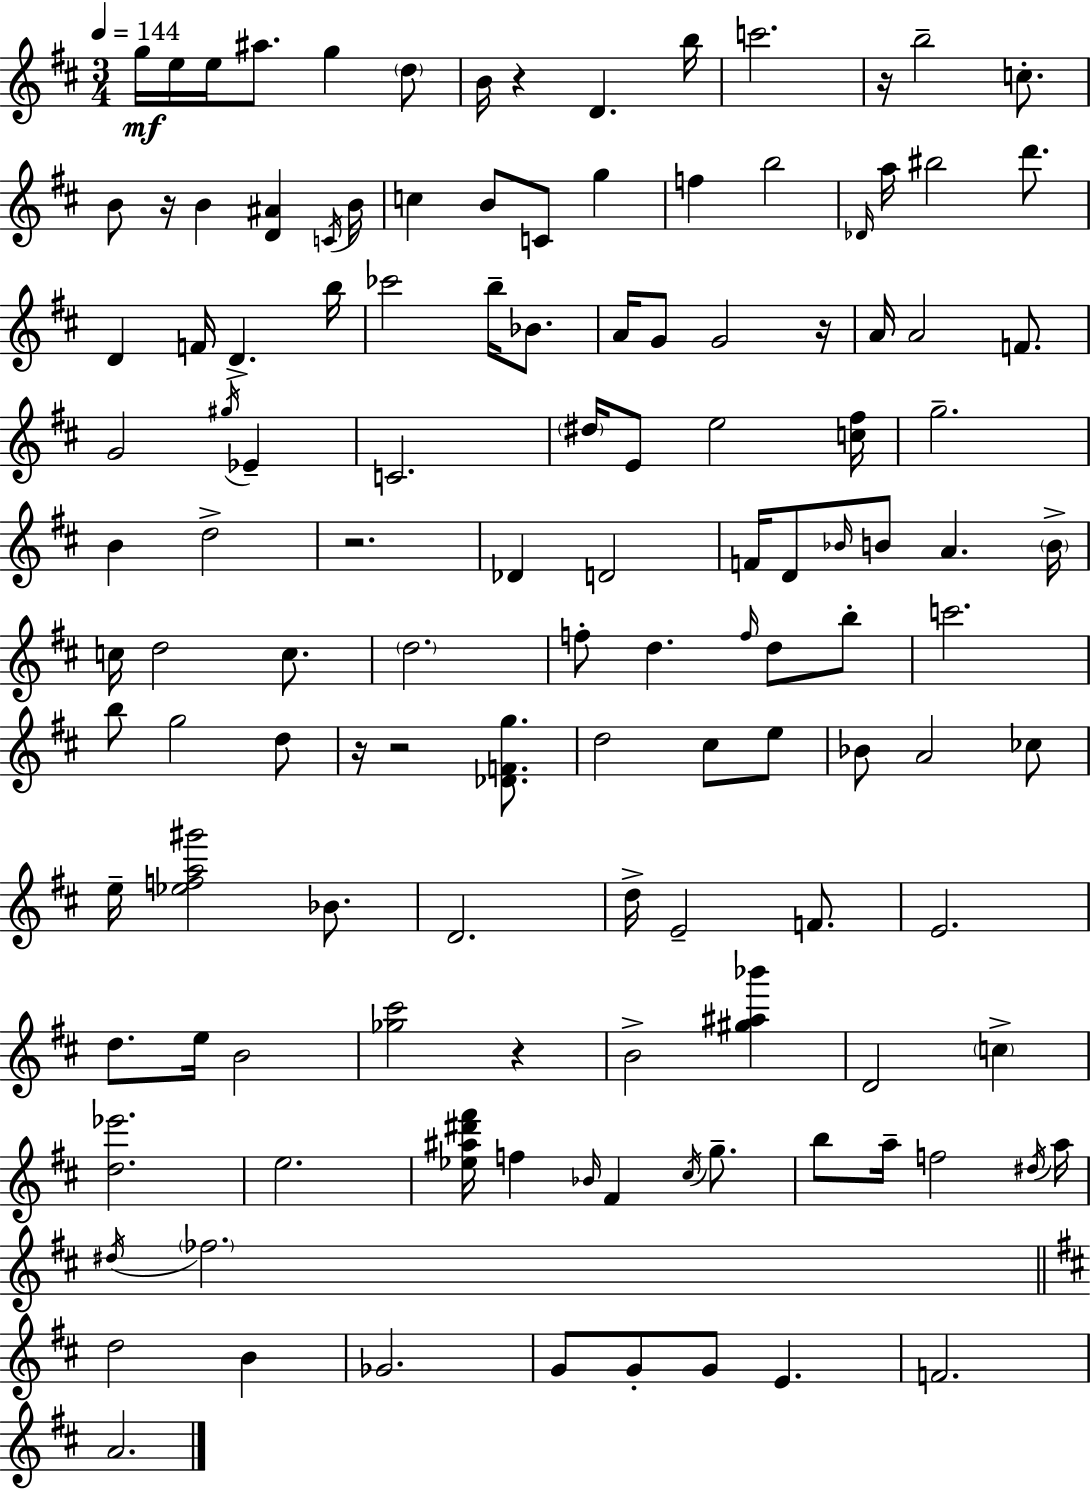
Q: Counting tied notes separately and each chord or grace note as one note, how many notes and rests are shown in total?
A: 127